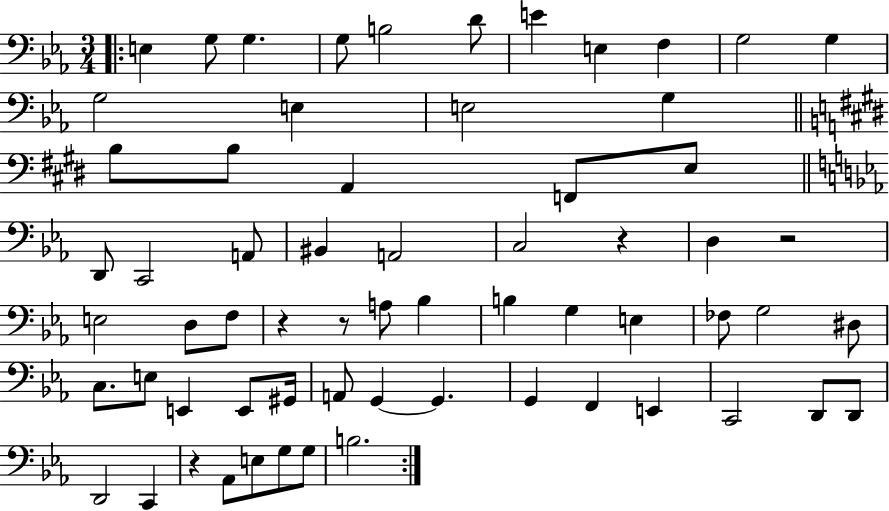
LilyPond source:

{
  \clef bass
  \numericTimeSignature
  \time 3/4
  \key ees \major
  \repeat volta 2 { \bar ".|:" e4 g8 g4. | g8 b2 d'8 | e'4 e4 f4 | g2 g4 | \break g2 e4 | e2 g4 | \bar "||" \break \key e \major b8 b8 a,4 f,8 e8 | \bar "||" \break \key ees \major d,8 c,2 a,8 | bis,4 a,2 | c2 r4 | d4 r2 | \break e2 d8 f8 | r4 r8 a8 bes4 | b4 g4 e4 | fes8 g2 dis8 | \break c8. e8 e,4 e,8 gis,16 | a,8 g,4~ g,4. | g,4 f,4 e,4 | c,2 d,8 d,8 | \break d,2 c,4 | r4 aes,8 e8 g8 g8 | b2. | }
}